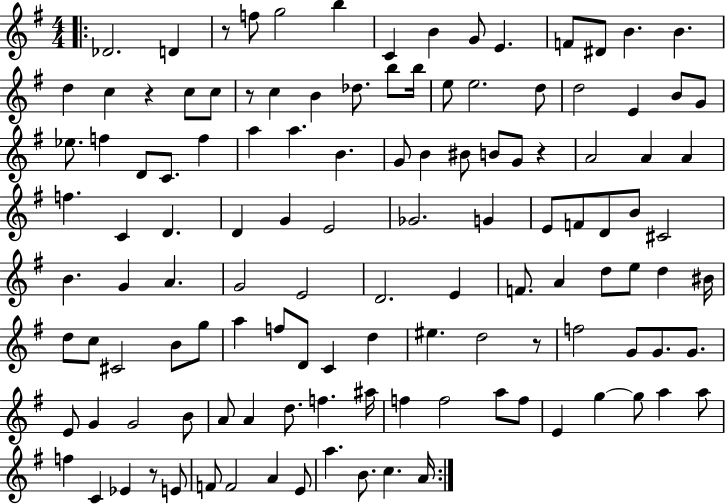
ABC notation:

X:1
T:
M:4/4
L:1/8
K:G
|: _D6 =D2 | z =f g4 b2 | C2 B2 G E3 | =F ^D B3 B3 |
d2 c2 z2 c c | z c2 B2 _d3/2 b b/2 | e e6 d | d4 E2 B G |
_e3/2 =f2 D C3/2 =f2 | a2 a3 B3 | G B2 ^B =B G z2 | A4 A2 A2 |
=f3 C2 D3 | D2 G2 E4 | _G6 =G2 | E =F D B ^C4 |
B3 G2 A3 | G4 E4 | D6 E2 | =F3/2 A2 d e d2 ^B/2 |
d c ^C4 B g | a2 =f D C2 d2 | ^e3 d4 z | =f4 G G3/2 G3/2 |
E G2 G4 B | A A2 d3/2 =f3 ^a/2 | =f2 =f4 a =f | E2 g2- g a2 a |
=f2 C2 _E2 z =E | =F =F4 A2 E | a3 B3/2 c3 A/2 :|